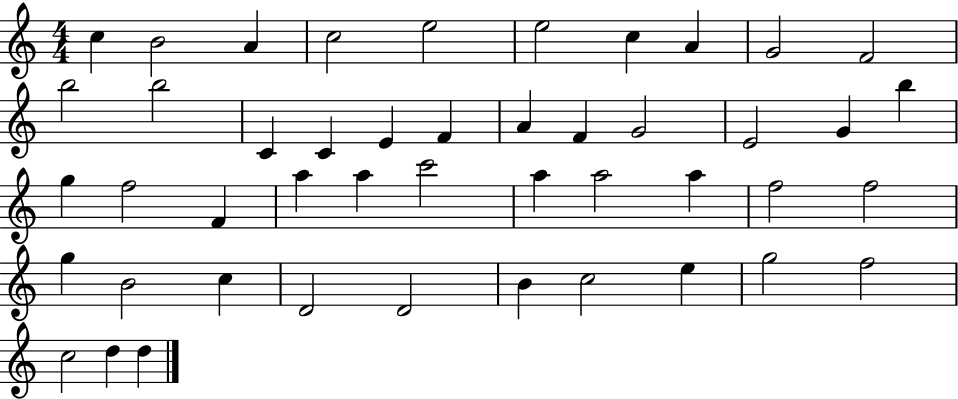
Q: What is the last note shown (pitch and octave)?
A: D5